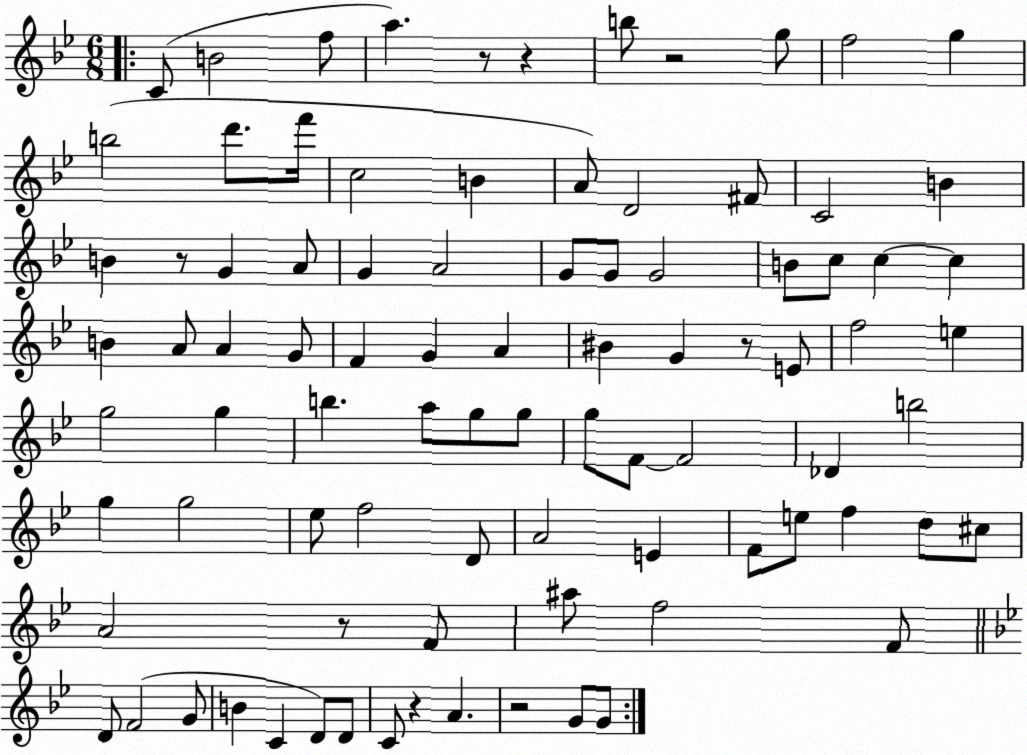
X:1
T:
M:6/8
L:1/8
K:Bb
|: (C =B4 f | a3) z z2 | =b z4 g | f4 g2 |
(=b4 d'3/2 f'/2 | c4 =B2 | A) D4 ^F | C4 =B2 |
=B2 z G2 A | G2 A4 | G G G4 | =B c c2- c2 |
=B2 A A2 G | F2 G2 A2 | ^B2 G2 z =E | f4 =e2 |
g4 g2 | =b3 a g g | g F- F4 | _D2 =b4 |
g2 g4 | e f4 D | A4 =E2 | F =e f2 d ^c |
A4 z F | ^a f4 F ||
K:Bb
D (F4 G | =B2 C2 D) D | C z2 A3 | z4 G G :|